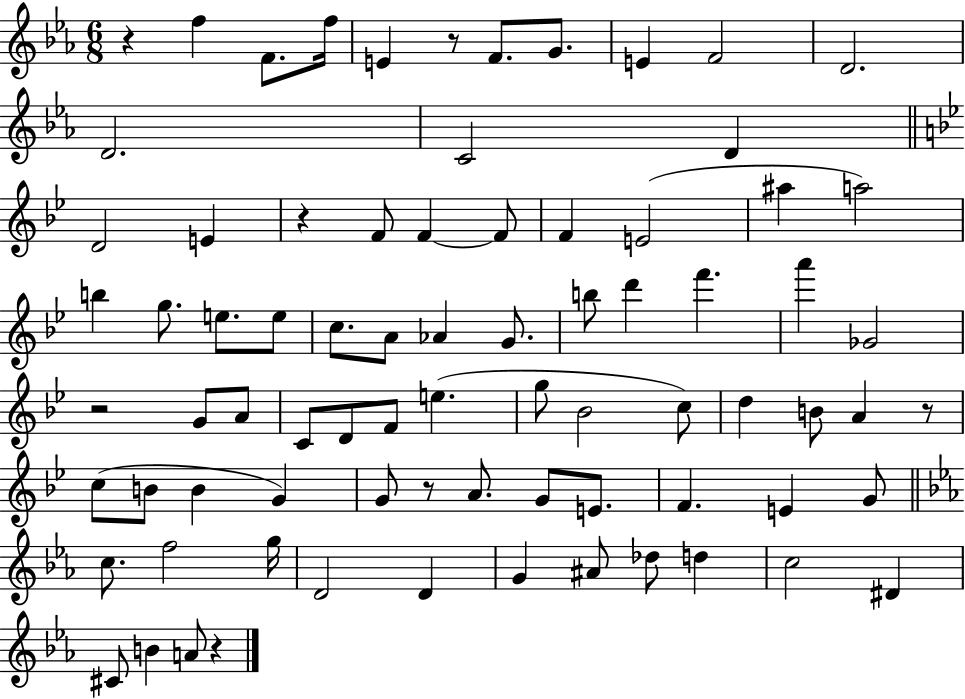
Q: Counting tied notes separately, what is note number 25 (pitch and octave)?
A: E5